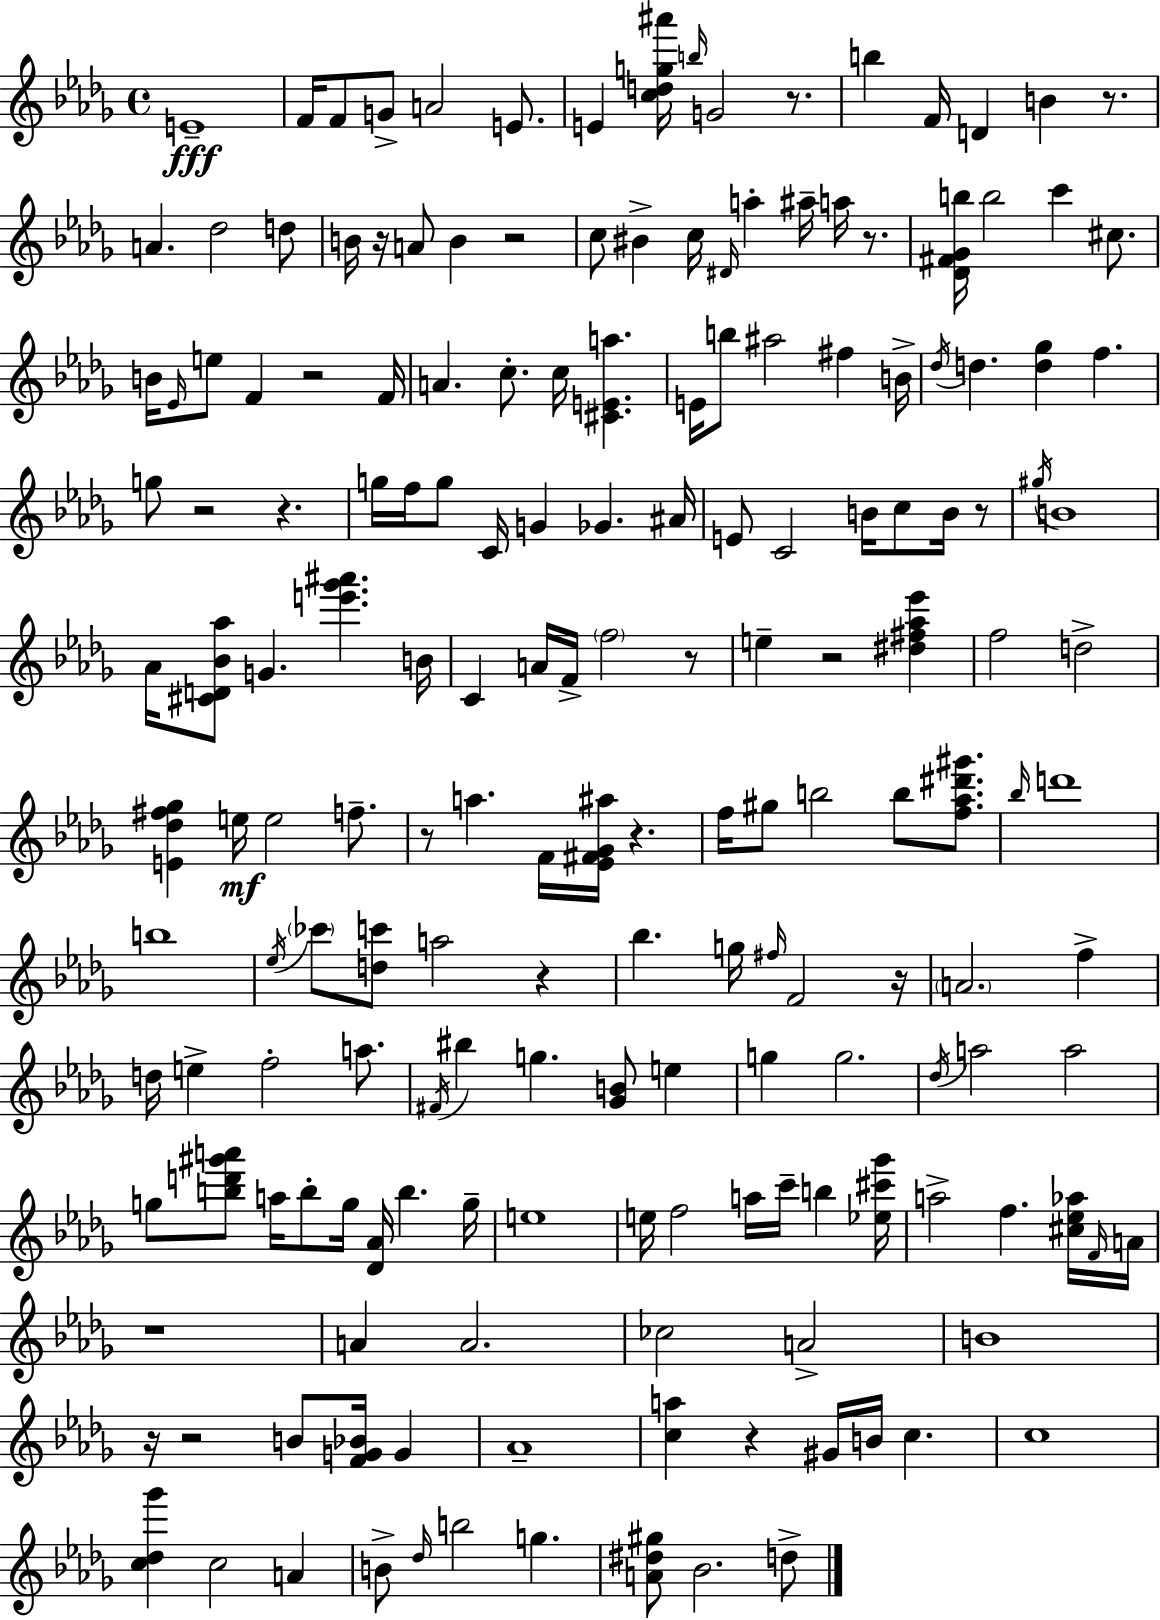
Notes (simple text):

E4/w F4/s F4/e G4/e A4/h E4/e. E4/q [C5,D5,G5,A#6]/s {B5/s} G4/h R/e. B5/q F4/s D4/q B4/q R/e. A4/q. Db5/h D5/e B4/s R/s A4/e B4/q R/h C5/e B#4/q C5/s {D#4/s} A5/q A#5/s A5/s R/e. [Db4,F#4,Gb4,B5]/s B5/h C6/q C#5/e. B4/s {Eb4/s} E5/e F4/q R/h F4/s A4/q. C5/e. C5/s [C#4,E4,A5]/q. E4/s B5/e A#5/h F#5/q B4/s {Db5/s} D5/q. [D5,Gb5]/q F5/q. G5/e R/h R/q. G5/s F5/s G5/e C4/s G4/q Gb4/q. A#4/s E4/e C4/h B4/s C5/e B4/s R/e {G#5/s} B4/w Ab4/s [C#4,D4,Bb4,Ab5]/e G4/q. [E6,Gb6,A#6]/q. B4/s C4/q A4/s F4/s F5/h R/e E5/q R/h [D#5,F#5,Ab5,Eb6]/q F5/h D5/h [E4,Db5,F#5,Gb5]/q E5/s E5/h F5/e. R/e A5/q. F4/s [Eb4,F#4,Gb4,A#5]/s R/q. F5/s G#5/e B5/h B5/e [F5,Ab5,D#6,G#6]/e. {Bb5/s} D6/w B5/w {Eb5/s} Cb6/e [D5,C6]/e A5/h R/q Bb5/q. G5/s {F#5/s} F4/h R/s A4/h. F5/q D5/s E5/q F5/h A5/e. {F#4/s} B#5/q G5/q. [Gb4,B4]/e E5/q G5/q G5/h. {Db5/s} A5/h A5/h G5/e [B5,D6,G#6,A6]/e A5/s B5/e G5/s [Db4,Ab4]/s B5/q. G5/s E5/w E5/s F5/h A5/s C6/s B5/q [Eb5,C#6,Gb6]/s A5/h F5/q. [C#5,Eb5,Ab5]/s {F4/s} A4/s R/w A4/q A4/h. Cb5/h A4/h B4/w R/s R/h B4/e [F4,G4,Bb4]/s G4/q Ab4/w [C5,A5]/q R/q G#4/s B4/s C5/q. C5/w [C5,Db5,Gb6]/q C5/h A4/q B4/e {Db5/s} B5/h G5/q. [A4,D#5,G#5]/e Bb4/h. D5/e